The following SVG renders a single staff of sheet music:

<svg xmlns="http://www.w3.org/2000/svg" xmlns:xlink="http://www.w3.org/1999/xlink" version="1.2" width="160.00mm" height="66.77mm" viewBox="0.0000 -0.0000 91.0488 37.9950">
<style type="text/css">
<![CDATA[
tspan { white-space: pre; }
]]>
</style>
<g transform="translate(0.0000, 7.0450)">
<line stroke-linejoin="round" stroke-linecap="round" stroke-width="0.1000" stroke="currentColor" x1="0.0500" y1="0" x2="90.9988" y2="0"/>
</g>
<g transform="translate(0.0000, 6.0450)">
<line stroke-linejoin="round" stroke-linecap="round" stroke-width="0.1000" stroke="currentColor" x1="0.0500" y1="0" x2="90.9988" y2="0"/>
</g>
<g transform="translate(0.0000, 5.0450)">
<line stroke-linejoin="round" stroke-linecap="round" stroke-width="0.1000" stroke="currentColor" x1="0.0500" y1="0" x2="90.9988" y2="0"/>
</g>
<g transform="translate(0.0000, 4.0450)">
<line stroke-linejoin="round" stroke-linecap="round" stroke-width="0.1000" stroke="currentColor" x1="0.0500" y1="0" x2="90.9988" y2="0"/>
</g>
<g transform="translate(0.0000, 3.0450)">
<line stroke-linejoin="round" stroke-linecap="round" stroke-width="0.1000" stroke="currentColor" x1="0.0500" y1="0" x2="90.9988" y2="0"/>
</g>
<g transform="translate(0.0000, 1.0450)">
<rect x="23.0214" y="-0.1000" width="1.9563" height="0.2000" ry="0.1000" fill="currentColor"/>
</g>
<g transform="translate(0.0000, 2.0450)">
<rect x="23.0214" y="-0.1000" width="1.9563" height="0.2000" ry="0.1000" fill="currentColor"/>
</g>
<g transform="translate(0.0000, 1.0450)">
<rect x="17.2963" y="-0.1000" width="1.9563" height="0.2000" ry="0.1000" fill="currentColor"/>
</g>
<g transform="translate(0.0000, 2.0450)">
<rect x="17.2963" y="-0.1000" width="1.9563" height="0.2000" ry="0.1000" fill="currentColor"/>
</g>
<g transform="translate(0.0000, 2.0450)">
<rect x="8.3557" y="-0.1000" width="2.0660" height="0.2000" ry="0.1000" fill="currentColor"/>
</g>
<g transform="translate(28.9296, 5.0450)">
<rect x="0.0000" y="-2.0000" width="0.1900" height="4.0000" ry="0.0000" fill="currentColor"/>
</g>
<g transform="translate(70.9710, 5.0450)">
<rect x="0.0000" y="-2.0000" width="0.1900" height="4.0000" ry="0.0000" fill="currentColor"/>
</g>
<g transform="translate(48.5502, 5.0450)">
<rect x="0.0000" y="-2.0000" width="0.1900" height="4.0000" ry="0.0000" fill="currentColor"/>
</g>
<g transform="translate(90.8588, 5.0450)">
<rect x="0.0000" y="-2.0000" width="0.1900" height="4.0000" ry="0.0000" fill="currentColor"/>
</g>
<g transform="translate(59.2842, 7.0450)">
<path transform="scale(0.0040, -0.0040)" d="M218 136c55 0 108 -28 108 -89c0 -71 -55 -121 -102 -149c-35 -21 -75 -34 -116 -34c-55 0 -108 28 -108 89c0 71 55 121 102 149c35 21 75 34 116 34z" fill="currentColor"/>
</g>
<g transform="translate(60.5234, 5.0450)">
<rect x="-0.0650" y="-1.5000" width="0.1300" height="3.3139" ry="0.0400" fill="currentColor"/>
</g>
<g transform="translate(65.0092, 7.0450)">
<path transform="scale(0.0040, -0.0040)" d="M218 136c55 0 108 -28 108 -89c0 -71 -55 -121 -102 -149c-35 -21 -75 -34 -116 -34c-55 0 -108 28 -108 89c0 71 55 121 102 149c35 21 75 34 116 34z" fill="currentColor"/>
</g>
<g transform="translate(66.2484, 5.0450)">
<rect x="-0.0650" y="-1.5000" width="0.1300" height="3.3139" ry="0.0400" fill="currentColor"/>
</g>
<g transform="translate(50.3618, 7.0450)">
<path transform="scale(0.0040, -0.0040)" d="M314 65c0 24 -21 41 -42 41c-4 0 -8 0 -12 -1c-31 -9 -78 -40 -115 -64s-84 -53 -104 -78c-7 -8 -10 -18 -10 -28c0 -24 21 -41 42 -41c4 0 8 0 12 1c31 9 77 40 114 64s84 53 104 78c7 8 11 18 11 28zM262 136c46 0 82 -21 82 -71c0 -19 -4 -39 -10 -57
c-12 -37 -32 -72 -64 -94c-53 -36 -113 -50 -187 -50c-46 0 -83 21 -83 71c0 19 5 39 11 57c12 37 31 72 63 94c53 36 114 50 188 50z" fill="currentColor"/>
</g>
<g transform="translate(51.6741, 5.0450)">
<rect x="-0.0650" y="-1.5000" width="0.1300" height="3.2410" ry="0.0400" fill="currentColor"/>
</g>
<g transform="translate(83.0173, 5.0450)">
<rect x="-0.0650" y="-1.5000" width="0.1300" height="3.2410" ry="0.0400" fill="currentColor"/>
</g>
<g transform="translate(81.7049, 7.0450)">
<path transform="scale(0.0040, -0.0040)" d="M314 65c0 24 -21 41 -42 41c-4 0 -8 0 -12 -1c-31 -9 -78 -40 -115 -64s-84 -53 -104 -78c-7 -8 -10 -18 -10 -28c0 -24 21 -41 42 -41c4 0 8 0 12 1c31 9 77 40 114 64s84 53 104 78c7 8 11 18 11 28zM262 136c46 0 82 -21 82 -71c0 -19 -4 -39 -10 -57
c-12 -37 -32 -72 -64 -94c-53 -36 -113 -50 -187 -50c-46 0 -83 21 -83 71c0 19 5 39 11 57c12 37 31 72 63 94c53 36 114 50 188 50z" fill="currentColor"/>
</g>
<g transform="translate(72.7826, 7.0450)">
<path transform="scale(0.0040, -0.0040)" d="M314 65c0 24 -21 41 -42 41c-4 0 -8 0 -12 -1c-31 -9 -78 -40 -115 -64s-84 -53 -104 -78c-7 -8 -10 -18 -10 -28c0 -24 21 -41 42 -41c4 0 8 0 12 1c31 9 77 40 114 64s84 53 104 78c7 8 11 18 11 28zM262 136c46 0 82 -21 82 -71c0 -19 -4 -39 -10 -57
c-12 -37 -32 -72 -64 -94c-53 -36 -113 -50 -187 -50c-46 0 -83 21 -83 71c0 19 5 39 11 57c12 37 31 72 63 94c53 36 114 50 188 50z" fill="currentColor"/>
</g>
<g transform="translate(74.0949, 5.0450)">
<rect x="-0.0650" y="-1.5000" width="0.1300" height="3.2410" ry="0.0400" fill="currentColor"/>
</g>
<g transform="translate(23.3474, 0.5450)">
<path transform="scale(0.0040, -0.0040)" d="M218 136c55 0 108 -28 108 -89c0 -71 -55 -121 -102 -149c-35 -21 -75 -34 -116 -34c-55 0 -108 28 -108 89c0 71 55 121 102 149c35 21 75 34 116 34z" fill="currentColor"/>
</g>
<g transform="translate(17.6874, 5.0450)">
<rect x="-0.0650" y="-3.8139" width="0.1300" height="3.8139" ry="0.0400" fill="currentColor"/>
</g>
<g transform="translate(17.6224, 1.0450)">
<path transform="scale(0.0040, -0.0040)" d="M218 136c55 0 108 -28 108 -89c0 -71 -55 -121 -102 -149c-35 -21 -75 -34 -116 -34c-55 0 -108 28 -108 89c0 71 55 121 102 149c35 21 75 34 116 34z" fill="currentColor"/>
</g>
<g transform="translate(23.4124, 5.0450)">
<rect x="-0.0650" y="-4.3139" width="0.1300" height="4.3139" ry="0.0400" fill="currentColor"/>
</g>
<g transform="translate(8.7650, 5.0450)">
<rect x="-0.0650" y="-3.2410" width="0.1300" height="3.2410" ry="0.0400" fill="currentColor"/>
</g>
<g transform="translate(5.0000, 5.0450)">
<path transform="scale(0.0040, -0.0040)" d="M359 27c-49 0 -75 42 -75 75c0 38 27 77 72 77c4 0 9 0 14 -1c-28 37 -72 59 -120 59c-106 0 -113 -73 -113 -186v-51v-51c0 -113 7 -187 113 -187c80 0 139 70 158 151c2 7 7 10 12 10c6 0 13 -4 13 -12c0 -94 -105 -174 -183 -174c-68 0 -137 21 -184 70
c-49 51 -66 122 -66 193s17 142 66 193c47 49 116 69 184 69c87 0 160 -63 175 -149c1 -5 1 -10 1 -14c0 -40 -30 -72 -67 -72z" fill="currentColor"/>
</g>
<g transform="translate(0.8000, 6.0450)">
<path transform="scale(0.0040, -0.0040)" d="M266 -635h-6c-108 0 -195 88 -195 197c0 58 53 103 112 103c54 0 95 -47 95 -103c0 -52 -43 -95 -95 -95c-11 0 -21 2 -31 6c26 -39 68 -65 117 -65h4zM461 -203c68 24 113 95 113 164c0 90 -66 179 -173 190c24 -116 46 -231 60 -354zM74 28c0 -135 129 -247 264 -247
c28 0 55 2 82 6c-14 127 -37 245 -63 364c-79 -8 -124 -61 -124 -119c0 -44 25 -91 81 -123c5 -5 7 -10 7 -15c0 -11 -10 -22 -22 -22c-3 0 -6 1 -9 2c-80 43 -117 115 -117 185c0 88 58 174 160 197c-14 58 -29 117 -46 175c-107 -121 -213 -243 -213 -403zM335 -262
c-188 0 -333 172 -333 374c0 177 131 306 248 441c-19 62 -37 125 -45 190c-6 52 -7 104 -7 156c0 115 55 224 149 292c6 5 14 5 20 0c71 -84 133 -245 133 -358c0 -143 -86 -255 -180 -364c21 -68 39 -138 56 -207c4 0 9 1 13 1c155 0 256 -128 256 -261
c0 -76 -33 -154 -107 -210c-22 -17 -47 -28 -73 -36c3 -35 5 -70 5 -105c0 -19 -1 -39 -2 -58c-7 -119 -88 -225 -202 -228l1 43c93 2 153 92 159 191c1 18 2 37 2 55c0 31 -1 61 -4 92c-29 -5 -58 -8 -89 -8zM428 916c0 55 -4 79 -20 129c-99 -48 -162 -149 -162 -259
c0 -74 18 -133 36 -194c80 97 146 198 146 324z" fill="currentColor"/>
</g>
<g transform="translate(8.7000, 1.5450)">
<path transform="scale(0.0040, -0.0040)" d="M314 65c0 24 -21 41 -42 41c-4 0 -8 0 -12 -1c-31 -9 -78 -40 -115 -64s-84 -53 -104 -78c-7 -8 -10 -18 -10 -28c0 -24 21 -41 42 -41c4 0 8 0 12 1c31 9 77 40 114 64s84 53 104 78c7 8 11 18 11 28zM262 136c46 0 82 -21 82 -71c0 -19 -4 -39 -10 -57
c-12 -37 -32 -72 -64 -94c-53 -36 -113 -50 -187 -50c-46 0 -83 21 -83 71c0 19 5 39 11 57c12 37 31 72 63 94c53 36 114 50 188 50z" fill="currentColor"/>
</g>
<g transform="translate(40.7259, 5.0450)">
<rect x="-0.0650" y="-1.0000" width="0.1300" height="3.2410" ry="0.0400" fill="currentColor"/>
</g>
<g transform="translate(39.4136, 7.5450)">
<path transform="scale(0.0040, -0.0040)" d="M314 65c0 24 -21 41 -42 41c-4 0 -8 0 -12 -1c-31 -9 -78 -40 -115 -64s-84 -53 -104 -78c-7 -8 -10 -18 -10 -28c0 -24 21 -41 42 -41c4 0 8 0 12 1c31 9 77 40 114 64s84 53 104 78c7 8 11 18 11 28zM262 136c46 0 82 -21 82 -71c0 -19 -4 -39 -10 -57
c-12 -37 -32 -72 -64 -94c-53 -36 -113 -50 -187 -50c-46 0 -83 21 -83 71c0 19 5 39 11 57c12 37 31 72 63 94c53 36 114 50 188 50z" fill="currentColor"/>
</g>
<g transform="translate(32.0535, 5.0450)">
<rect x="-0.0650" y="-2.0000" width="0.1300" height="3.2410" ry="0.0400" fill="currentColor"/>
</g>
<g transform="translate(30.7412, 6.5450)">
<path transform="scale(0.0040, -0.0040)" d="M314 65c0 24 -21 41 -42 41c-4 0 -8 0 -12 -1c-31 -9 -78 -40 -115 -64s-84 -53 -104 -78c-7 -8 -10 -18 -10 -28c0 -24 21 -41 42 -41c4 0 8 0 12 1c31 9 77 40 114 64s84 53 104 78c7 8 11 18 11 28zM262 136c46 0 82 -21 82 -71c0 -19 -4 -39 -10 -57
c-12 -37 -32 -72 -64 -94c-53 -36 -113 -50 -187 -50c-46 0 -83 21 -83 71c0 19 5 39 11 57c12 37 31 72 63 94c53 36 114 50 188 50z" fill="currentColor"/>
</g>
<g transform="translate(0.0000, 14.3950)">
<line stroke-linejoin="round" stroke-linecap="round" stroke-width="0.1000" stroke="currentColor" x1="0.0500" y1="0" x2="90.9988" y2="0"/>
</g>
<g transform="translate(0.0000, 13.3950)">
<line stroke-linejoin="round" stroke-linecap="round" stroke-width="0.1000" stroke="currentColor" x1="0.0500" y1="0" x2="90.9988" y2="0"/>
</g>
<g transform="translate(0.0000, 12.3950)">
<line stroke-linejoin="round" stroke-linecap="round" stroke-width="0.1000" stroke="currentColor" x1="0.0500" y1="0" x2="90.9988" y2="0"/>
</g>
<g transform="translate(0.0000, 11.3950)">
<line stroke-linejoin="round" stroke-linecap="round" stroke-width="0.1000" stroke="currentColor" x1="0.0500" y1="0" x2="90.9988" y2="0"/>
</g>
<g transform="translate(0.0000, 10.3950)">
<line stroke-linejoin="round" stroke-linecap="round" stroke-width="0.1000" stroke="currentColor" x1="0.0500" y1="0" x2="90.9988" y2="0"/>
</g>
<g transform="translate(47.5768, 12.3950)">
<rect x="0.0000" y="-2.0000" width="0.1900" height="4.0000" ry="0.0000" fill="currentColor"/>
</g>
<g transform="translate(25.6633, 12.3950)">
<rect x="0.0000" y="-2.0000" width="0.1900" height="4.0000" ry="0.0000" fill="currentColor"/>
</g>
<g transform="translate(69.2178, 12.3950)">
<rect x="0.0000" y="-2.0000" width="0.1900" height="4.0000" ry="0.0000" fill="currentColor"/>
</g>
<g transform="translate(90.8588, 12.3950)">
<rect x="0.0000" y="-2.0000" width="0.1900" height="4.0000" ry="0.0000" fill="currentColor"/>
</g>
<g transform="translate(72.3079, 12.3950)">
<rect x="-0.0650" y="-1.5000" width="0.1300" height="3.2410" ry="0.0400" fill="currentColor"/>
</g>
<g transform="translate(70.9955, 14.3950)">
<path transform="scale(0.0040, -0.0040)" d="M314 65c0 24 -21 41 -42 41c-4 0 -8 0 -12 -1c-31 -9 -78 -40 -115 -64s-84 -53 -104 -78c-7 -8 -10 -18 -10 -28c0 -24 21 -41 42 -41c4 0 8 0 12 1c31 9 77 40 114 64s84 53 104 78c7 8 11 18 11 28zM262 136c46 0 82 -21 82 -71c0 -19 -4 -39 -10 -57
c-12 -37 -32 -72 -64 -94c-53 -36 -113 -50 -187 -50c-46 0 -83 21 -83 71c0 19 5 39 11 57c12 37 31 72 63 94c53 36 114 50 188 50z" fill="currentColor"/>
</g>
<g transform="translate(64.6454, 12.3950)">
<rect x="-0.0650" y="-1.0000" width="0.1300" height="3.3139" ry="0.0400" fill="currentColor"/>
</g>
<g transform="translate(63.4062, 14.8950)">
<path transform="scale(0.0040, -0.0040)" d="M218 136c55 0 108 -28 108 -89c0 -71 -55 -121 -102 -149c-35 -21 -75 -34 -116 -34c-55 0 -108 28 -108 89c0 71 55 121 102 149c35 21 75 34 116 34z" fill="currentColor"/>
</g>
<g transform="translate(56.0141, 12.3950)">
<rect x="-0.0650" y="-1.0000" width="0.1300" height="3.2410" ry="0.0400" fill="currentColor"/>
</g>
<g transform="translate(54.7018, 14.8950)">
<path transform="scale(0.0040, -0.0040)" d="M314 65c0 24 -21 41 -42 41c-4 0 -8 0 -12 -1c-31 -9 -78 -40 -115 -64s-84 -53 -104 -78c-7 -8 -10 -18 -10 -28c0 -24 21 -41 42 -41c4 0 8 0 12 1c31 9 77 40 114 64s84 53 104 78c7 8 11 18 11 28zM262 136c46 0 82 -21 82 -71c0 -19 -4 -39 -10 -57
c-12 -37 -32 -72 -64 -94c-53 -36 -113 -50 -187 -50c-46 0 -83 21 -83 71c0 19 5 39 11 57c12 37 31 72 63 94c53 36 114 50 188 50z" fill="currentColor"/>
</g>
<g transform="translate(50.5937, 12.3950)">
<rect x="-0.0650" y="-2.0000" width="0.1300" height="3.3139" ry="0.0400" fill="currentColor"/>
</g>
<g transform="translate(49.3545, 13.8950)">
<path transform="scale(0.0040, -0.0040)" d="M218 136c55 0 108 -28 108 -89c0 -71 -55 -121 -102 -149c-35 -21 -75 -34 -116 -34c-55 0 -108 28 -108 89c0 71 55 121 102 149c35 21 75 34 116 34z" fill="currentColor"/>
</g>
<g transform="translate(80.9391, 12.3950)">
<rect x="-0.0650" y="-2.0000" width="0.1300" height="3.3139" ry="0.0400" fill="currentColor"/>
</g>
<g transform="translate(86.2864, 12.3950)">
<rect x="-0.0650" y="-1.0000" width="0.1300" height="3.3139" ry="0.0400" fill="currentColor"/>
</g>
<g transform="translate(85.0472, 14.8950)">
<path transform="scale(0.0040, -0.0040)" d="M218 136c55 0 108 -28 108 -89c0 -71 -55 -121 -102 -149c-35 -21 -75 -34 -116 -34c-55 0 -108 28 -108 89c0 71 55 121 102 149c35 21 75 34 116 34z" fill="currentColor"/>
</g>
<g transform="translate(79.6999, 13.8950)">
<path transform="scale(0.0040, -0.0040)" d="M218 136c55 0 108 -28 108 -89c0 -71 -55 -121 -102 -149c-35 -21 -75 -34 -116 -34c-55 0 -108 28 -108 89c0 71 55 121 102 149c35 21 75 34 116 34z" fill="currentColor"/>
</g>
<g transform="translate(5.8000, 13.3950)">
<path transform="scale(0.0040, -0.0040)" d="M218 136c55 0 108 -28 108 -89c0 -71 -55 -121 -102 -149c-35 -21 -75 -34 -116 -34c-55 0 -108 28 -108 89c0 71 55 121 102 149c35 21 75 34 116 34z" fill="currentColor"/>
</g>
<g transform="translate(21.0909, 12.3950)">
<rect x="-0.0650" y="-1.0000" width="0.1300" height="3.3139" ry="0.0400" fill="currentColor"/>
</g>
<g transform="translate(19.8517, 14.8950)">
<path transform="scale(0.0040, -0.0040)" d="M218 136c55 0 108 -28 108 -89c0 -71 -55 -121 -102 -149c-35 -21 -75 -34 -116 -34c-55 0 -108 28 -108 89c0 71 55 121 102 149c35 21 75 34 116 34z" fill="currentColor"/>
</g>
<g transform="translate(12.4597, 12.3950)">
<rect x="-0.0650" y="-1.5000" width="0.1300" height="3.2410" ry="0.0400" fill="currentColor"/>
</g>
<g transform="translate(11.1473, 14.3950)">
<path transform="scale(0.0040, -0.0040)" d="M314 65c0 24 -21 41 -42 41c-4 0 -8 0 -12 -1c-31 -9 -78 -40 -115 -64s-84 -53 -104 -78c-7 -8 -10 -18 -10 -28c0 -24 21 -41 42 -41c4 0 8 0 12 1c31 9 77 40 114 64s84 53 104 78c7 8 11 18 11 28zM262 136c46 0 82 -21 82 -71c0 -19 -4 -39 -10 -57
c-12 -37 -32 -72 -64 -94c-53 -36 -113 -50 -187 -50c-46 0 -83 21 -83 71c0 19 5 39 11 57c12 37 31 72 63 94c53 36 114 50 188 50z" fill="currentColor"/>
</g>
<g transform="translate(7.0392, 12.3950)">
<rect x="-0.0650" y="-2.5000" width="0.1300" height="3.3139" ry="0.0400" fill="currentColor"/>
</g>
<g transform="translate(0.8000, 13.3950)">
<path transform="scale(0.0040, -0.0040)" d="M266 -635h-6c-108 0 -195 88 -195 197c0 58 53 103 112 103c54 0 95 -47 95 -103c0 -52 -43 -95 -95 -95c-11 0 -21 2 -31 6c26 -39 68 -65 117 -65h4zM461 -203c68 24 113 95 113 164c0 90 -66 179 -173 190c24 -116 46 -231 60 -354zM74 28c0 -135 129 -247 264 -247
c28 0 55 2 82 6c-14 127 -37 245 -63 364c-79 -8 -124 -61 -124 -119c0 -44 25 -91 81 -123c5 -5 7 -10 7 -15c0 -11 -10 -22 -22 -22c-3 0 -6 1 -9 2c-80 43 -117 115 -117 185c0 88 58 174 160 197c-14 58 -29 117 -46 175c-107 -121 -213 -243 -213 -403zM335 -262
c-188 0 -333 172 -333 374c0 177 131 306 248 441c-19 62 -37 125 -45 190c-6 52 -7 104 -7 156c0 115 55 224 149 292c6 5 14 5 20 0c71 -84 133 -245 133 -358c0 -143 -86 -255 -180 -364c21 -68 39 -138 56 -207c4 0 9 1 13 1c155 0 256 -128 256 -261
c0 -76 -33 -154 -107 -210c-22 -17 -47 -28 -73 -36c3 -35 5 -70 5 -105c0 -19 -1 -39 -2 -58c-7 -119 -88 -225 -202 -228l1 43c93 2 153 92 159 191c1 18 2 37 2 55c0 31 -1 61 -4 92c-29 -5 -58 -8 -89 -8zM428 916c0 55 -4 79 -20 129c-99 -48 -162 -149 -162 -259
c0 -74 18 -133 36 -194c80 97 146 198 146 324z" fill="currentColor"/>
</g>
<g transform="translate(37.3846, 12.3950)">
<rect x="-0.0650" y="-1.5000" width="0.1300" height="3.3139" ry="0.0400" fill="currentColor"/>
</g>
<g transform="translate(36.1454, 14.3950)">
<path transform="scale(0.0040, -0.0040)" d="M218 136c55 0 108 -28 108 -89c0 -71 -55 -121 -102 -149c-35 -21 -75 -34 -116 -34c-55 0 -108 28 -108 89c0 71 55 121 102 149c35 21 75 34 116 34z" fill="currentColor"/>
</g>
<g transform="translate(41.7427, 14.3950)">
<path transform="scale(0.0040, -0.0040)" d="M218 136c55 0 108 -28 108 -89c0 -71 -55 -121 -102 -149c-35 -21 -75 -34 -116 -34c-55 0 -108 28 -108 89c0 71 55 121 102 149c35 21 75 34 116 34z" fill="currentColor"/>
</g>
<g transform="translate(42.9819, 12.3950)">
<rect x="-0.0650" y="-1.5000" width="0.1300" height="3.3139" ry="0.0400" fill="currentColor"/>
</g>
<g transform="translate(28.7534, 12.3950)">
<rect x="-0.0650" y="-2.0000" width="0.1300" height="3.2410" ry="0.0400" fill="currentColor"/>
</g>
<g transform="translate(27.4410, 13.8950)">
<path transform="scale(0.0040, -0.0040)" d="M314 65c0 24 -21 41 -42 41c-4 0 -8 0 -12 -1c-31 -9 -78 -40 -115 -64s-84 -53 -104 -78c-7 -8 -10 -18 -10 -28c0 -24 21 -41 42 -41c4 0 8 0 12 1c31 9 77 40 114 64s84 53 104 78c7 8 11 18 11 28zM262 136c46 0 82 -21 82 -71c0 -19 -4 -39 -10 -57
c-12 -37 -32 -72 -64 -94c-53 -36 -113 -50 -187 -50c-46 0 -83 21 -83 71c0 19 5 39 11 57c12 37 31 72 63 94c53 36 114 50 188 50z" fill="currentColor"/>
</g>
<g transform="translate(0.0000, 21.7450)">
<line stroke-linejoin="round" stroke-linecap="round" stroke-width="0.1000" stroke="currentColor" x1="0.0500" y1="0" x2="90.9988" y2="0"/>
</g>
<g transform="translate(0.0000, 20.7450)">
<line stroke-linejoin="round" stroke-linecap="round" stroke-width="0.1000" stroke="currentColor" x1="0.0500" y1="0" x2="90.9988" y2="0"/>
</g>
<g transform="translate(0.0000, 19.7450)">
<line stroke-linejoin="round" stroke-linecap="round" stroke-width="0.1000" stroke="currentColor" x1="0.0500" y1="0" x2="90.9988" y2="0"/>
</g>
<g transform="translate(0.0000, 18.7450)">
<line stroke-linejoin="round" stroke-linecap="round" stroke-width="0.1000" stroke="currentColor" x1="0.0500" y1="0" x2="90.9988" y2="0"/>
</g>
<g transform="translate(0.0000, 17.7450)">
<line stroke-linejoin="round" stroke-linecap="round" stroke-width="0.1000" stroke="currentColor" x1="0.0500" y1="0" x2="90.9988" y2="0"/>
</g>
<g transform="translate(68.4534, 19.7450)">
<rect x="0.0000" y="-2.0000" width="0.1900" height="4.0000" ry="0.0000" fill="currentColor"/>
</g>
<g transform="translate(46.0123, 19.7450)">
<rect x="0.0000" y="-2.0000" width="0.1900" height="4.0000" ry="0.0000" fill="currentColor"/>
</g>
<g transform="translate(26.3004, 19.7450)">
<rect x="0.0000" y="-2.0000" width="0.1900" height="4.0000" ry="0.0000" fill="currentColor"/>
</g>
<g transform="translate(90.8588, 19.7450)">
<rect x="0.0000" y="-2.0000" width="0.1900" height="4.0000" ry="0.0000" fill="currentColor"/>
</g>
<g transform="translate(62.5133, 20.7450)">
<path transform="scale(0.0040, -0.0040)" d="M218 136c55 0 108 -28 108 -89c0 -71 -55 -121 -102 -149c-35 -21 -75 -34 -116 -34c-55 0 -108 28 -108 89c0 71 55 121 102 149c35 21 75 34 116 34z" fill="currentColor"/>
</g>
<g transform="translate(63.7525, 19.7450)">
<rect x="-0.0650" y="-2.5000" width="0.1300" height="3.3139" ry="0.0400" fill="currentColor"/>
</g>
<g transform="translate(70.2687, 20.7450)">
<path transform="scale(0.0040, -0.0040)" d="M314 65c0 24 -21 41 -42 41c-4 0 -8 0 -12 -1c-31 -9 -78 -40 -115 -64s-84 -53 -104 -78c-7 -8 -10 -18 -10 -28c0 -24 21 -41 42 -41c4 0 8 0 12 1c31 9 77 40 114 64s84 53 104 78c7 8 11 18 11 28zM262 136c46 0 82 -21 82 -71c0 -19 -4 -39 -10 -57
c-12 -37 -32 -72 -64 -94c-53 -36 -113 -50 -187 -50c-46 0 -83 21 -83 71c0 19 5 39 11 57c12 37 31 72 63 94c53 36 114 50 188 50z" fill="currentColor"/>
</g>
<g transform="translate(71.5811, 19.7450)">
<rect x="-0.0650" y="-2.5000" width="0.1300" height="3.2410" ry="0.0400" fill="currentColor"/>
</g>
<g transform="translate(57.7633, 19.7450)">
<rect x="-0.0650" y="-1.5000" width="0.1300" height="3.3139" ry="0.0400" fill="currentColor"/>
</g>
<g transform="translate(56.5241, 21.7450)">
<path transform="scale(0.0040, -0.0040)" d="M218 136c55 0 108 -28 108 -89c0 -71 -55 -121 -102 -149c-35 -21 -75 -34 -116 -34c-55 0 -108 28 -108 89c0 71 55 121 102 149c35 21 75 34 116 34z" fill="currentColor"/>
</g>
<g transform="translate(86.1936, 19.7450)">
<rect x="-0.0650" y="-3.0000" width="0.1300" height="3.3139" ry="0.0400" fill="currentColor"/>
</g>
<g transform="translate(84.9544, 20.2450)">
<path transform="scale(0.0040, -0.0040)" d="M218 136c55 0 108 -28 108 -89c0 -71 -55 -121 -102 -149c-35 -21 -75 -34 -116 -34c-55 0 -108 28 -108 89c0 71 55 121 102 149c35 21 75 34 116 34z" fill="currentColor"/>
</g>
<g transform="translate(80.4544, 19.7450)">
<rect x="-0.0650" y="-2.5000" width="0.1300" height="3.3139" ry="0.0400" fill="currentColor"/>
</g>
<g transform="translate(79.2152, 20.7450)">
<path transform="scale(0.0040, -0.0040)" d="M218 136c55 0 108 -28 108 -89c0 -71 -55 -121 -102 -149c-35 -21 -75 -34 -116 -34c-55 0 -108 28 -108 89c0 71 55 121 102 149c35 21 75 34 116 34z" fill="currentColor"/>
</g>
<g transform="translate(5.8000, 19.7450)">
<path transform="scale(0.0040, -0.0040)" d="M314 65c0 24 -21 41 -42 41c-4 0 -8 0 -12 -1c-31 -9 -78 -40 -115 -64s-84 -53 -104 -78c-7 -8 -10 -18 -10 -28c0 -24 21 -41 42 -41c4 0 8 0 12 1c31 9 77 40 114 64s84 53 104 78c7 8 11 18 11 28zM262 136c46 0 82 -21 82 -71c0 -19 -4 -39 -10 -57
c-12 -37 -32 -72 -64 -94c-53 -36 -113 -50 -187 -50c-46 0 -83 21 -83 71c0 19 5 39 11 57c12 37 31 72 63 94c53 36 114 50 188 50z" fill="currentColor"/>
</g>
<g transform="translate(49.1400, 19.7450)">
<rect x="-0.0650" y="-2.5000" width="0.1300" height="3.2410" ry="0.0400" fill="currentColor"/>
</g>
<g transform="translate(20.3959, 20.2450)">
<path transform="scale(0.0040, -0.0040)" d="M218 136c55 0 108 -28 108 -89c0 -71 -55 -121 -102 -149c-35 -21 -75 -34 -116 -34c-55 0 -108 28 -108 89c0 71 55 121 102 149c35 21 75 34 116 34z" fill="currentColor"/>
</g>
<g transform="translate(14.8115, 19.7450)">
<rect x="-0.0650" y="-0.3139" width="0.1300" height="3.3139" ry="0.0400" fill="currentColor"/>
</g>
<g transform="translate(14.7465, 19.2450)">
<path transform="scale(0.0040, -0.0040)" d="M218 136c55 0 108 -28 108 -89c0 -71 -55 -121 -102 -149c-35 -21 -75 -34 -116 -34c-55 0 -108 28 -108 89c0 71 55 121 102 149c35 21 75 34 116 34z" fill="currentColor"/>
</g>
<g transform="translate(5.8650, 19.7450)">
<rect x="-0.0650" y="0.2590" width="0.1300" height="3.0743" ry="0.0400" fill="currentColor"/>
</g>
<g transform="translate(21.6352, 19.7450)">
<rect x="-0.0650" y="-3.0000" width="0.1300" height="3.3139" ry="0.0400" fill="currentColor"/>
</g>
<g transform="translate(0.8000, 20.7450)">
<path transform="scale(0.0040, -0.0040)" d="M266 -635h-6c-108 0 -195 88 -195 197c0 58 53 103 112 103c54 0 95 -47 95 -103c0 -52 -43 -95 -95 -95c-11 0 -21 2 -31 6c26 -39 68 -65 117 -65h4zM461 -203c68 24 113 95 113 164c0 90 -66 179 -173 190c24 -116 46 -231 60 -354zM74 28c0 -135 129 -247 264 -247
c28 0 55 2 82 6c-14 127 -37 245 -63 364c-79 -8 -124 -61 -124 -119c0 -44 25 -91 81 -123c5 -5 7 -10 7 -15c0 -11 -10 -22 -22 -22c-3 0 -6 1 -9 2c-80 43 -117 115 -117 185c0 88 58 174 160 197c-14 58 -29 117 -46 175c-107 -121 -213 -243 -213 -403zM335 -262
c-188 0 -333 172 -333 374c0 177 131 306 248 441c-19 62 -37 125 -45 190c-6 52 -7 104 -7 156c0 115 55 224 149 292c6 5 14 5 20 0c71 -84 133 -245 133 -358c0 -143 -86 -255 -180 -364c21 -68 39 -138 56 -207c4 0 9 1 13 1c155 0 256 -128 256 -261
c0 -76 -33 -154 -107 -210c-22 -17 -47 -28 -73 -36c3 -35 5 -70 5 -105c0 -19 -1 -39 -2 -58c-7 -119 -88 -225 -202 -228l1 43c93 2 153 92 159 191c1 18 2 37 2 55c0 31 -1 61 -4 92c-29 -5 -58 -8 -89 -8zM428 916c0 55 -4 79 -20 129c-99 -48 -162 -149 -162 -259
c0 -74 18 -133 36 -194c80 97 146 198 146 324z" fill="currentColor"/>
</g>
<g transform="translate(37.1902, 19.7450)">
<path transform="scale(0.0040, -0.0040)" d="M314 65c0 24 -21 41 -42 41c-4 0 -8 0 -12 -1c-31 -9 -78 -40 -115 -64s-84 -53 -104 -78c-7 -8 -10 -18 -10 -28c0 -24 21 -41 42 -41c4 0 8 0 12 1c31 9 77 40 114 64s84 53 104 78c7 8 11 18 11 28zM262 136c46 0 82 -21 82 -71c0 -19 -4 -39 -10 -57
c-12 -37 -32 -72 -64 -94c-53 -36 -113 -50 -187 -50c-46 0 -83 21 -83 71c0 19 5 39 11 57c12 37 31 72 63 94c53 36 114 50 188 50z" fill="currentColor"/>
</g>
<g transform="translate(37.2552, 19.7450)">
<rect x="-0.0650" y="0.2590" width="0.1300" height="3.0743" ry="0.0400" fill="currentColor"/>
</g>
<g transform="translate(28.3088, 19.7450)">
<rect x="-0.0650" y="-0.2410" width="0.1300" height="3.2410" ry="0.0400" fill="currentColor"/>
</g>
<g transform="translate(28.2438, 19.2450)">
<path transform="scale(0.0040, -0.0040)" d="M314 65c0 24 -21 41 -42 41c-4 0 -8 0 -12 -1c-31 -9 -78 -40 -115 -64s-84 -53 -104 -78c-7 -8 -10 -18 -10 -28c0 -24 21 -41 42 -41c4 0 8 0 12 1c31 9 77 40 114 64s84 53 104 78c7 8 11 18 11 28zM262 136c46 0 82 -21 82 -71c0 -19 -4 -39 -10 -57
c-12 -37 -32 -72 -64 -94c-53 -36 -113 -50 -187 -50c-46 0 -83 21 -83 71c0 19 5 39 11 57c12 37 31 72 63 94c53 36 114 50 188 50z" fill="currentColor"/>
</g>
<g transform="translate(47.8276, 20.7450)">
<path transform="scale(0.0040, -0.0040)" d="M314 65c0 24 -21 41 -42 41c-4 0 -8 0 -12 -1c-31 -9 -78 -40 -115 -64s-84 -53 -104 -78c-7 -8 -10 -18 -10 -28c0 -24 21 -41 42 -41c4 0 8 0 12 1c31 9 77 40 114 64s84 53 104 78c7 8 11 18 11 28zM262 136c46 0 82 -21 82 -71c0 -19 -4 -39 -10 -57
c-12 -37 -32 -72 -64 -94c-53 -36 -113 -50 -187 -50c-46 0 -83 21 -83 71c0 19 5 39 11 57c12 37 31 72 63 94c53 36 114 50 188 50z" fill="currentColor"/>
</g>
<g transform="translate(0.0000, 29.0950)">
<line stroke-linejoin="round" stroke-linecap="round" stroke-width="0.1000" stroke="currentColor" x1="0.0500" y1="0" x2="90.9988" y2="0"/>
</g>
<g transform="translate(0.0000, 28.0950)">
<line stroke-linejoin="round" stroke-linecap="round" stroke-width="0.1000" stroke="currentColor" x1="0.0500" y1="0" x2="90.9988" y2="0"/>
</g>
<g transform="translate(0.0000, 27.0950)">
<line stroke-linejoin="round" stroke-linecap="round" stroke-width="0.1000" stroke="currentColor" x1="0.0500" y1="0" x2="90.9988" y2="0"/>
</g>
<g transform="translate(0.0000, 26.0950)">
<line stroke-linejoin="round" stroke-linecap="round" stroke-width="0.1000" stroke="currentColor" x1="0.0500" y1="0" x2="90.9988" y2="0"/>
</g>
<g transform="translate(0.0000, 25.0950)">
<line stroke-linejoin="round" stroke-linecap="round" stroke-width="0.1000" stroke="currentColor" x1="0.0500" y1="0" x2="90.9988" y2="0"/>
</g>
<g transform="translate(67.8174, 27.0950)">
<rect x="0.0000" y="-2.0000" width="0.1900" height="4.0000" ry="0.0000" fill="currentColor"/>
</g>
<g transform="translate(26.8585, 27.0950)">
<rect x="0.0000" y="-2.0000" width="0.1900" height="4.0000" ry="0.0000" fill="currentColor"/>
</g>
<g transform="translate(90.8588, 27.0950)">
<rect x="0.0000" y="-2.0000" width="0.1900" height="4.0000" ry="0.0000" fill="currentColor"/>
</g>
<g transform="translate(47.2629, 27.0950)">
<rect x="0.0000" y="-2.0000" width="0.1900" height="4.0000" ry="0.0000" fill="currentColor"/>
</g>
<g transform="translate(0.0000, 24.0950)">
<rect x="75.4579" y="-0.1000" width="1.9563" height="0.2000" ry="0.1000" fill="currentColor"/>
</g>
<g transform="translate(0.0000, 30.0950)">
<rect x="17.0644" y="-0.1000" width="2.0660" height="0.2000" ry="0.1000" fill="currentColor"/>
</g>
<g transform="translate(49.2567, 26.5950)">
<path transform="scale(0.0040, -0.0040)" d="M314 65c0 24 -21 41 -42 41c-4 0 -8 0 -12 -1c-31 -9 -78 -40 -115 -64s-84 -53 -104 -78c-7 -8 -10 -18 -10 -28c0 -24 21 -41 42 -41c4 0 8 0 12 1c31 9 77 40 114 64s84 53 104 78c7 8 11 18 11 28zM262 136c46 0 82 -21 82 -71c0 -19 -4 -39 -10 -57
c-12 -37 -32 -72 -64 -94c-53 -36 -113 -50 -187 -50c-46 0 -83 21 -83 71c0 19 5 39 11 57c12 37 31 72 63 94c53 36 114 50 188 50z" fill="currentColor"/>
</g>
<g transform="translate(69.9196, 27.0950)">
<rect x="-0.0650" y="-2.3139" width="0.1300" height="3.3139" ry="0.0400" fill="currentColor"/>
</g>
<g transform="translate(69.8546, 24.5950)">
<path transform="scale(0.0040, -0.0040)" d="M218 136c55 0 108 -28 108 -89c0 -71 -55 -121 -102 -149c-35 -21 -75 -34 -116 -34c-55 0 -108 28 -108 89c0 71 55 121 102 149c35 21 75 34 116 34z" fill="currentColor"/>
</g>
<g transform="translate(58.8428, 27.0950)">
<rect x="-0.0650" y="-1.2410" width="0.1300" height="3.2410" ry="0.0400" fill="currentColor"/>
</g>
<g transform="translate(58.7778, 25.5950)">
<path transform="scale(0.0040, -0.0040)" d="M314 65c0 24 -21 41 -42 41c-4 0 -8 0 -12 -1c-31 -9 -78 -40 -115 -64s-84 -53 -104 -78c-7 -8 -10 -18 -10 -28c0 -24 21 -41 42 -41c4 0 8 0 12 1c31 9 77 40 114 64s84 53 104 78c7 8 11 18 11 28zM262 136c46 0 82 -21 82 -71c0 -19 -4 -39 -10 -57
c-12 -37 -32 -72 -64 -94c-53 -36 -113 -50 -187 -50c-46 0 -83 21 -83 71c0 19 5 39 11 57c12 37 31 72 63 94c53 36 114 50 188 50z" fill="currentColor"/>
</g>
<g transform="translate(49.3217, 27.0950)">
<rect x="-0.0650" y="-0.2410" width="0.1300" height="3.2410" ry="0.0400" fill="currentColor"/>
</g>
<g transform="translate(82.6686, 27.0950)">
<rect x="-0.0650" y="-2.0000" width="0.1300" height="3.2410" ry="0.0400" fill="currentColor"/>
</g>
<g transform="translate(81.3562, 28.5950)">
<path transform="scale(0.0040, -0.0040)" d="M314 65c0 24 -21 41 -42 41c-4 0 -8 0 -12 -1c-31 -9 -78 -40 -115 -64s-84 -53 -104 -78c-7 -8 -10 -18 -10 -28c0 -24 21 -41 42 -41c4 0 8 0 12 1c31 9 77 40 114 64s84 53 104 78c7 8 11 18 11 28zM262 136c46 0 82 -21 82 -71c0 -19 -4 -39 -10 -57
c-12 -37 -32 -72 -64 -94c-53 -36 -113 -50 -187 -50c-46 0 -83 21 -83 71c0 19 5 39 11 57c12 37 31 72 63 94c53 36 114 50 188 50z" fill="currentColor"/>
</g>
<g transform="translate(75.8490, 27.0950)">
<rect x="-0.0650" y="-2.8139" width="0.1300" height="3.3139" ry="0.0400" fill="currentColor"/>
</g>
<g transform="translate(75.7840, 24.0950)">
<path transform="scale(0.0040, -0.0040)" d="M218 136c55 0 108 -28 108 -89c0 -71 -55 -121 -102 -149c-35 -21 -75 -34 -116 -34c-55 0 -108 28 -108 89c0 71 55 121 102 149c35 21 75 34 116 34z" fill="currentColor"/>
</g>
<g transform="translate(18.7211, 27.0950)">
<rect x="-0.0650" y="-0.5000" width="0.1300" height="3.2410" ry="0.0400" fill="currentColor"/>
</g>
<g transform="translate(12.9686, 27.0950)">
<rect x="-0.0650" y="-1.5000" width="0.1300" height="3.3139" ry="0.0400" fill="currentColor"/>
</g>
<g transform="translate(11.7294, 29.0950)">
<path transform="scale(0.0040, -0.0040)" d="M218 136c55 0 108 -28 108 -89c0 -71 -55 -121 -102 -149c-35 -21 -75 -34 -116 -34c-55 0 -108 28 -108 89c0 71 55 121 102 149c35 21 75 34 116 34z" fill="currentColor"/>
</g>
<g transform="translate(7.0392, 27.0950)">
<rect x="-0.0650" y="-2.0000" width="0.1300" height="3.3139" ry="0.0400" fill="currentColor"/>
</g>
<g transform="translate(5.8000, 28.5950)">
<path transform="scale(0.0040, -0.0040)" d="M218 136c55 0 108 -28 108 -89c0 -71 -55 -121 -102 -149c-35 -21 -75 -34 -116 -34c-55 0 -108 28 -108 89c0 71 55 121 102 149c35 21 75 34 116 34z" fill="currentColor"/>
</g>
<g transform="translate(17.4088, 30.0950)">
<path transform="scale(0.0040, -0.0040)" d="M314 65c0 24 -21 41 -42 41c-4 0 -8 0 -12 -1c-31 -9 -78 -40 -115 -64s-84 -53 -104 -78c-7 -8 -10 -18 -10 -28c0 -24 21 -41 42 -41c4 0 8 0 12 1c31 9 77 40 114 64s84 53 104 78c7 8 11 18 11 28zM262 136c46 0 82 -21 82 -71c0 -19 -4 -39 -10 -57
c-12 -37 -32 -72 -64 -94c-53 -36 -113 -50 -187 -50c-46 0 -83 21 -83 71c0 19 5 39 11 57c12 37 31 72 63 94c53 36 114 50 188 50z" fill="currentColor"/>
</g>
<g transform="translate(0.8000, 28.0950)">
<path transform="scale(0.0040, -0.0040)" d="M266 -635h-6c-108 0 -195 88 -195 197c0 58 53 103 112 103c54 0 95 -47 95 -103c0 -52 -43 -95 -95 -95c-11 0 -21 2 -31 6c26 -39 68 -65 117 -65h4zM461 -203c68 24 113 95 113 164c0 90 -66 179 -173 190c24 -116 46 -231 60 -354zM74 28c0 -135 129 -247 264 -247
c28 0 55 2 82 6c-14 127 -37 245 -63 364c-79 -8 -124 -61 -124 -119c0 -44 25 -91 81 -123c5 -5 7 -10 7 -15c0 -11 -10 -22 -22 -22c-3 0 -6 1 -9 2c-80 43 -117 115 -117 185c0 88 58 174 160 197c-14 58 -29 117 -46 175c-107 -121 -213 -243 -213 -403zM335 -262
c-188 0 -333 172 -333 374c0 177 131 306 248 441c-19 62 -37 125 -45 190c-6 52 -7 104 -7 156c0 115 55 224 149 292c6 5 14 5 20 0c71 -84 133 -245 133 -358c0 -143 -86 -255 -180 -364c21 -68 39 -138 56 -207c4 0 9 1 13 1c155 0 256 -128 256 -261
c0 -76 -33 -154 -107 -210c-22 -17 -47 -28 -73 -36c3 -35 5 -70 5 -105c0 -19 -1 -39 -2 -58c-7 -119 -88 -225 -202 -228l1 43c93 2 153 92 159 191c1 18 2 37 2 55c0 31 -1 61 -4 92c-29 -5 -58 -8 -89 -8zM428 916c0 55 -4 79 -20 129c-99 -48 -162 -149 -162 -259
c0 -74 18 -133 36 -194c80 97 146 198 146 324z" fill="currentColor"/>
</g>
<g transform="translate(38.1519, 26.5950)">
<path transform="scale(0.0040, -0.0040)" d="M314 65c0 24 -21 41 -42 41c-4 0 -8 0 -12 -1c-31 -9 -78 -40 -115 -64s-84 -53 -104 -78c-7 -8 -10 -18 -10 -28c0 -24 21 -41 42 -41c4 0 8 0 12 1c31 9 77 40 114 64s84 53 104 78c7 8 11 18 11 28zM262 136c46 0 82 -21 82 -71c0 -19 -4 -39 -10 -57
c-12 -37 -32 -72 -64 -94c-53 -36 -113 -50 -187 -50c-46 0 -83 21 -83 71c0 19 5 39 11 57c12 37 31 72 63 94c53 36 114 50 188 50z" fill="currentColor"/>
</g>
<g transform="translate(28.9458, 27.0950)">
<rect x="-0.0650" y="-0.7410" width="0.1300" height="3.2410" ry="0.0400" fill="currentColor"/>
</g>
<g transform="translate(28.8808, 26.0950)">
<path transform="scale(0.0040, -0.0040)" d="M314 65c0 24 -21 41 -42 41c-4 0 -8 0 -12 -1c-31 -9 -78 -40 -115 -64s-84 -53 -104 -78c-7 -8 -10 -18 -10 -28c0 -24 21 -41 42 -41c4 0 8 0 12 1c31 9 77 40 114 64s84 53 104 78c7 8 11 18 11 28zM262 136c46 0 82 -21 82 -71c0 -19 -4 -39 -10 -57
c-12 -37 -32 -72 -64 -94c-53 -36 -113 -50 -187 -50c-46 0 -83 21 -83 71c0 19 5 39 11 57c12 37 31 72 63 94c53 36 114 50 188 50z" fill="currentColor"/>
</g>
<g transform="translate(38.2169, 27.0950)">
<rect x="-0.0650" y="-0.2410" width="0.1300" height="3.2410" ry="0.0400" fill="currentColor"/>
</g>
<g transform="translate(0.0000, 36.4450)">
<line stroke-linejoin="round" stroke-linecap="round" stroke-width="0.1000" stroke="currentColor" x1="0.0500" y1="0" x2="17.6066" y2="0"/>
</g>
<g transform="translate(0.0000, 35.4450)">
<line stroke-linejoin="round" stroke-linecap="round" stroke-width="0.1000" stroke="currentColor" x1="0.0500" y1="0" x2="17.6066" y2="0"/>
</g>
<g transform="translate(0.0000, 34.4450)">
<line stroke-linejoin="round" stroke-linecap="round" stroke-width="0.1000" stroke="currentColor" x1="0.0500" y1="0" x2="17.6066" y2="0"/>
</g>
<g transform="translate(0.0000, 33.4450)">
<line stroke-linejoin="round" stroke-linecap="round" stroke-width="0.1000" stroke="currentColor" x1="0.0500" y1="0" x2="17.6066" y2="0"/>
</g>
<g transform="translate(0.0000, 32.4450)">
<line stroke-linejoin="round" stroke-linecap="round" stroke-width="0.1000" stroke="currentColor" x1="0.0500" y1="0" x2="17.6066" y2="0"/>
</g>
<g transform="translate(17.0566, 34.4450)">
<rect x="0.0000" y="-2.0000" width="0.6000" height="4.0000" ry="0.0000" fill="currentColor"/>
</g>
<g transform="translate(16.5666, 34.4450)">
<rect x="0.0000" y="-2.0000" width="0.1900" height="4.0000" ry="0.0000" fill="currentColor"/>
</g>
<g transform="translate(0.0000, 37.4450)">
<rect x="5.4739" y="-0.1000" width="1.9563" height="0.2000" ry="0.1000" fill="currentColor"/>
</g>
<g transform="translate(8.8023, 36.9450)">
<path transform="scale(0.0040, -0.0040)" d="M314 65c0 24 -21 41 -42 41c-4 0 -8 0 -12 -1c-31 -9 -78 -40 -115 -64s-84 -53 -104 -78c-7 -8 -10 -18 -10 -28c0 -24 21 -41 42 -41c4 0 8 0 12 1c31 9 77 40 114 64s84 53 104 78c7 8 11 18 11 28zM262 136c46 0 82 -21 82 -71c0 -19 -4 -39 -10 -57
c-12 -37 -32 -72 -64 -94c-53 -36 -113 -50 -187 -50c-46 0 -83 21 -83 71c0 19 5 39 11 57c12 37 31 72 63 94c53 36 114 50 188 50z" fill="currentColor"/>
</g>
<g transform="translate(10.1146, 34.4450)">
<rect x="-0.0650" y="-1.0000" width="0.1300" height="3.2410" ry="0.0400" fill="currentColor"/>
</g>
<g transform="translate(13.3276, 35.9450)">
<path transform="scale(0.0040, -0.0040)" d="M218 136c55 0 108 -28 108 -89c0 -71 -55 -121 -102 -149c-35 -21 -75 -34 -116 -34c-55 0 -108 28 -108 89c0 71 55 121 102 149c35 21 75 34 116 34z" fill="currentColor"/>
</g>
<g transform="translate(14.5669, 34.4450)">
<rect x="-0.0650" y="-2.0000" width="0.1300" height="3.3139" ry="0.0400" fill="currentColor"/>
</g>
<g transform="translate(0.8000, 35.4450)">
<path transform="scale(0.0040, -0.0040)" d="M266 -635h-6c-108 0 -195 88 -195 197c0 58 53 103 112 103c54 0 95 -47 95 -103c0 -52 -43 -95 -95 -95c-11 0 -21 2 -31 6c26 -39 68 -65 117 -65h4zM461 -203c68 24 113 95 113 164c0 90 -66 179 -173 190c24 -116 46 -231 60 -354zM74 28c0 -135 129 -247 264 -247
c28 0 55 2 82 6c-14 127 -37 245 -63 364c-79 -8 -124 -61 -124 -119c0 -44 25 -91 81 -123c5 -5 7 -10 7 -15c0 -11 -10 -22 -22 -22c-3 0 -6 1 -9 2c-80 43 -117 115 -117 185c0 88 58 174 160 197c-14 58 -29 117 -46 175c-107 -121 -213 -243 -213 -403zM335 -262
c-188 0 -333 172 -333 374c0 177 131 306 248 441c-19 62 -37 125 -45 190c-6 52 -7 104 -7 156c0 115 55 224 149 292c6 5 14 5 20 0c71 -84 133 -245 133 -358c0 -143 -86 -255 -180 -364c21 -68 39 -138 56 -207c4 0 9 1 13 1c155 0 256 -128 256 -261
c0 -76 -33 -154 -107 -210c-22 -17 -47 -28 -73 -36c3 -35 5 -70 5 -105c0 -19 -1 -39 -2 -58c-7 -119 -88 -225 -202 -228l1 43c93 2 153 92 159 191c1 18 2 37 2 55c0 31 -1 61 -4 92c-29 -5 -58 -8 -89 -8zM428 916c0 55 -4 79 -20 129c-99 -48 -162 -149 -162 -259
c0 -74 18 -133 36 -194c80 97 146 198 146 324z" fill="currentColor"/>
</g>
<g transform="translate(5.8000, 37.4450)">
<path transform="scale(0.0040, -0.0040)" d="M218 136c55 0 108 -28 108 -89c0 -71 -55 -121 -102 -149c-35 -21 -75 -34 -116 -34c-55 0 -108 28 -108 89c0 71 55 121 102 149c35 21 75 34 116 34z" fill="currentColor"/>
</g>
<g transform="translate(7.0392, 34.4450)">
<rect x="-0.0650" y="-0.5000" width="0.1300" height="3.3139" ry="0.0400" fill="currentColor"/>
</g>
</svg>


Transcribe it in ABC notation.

X:1
T:
M:C
L:1/8
K:C
b4 c'2 d'2 | F4 D4 | E4 E2 E2 | E4 E4 |
G2 E4 D2 | F4 E2 E2 | F2 D4 D2 | E4 F2 D2 |
B4 c2 A2 | c4 B4 | G4 E2 G2 | G4 G2 A2 |
F2 E2 C4 | d4 c4 | c4 e4 | g2 a2 F4 |
C2 D4 F2 |]